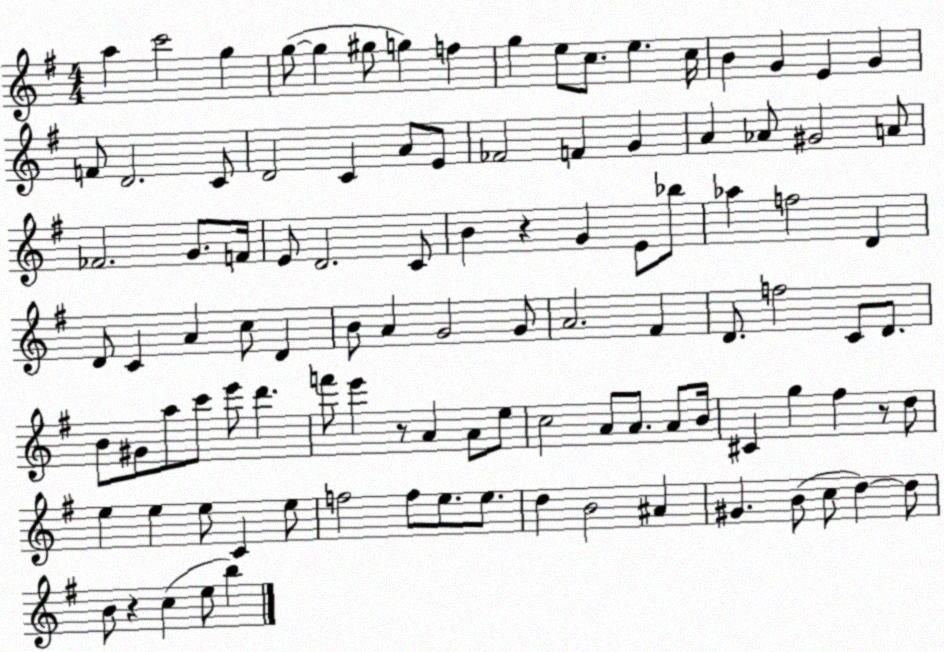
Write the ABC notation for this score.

X:1
T:
M:4/4
L:1/8
K:G
a2 c'4 g2 | (g- g2 ^g =g2) =f2 | g2 e c3/2 e3 c/2 | B2 G2 E2 G2 |
=F D6 C | D4 C2 A E | _F4 =F2 G2 | A2 _A ^G4 =A |
_F6 G3/2 =F/2 | E D6 C | B2 z2 G2 E _b | _a2 =f4 D2 |
D C2 A2 c D2 | B A2 G4 G | A6 F2 | D3/2 =f4 C D3/2 |
B ^G a c' e' d'3 | =f' e'2 z A2 A e | c4 A A3/2 A B/2 | ^C2 g2 f2 z d |
e2 e2 e C2 e | =f4 =f e3/2 e3/2 | d2 B4 ^A2 | ^G3 (B c d2-) d |
B z2 (c2 e b2) |]